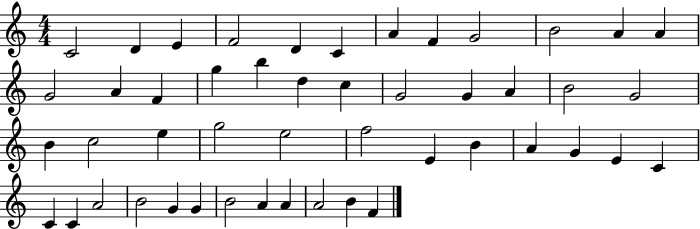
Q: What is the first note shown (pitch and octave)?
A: C4